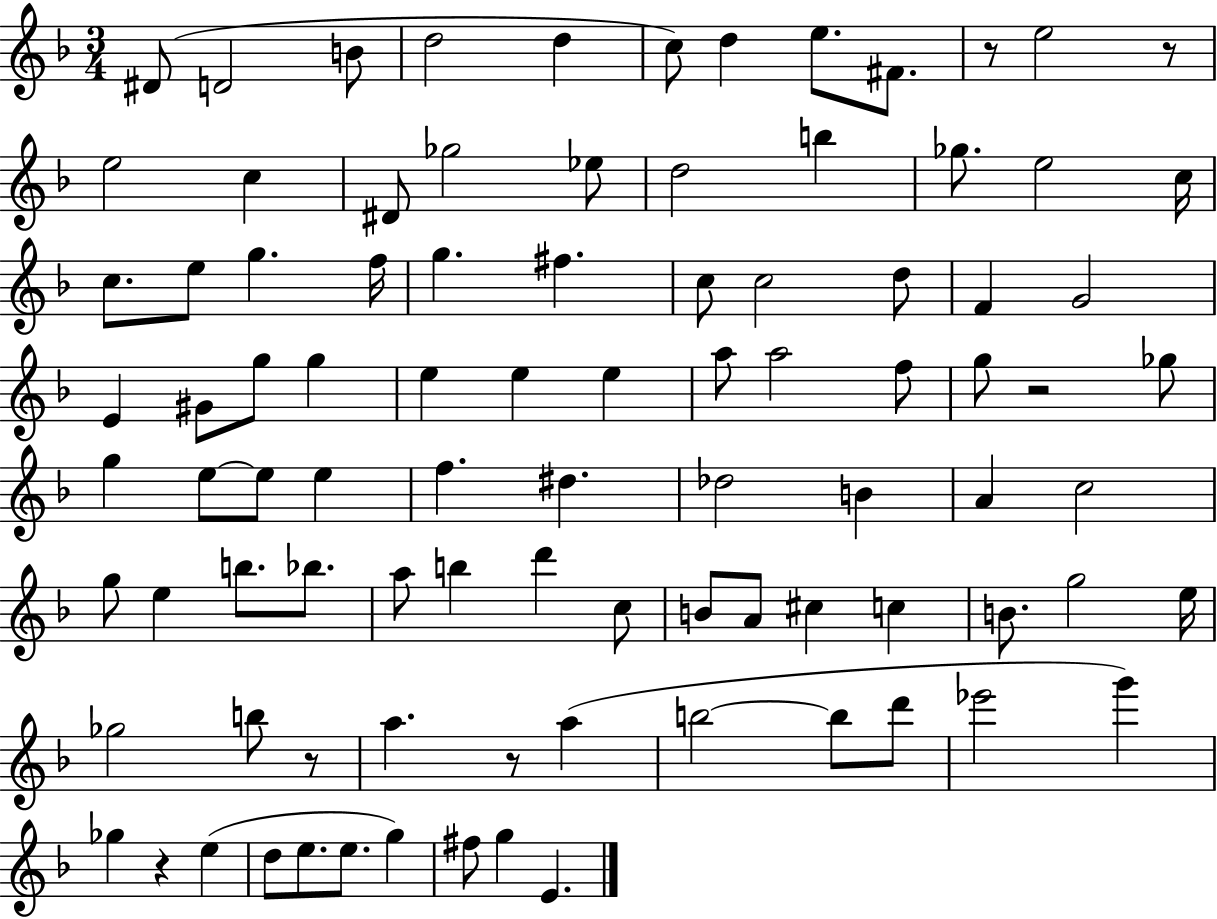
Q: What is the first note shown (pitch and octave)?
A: D#4